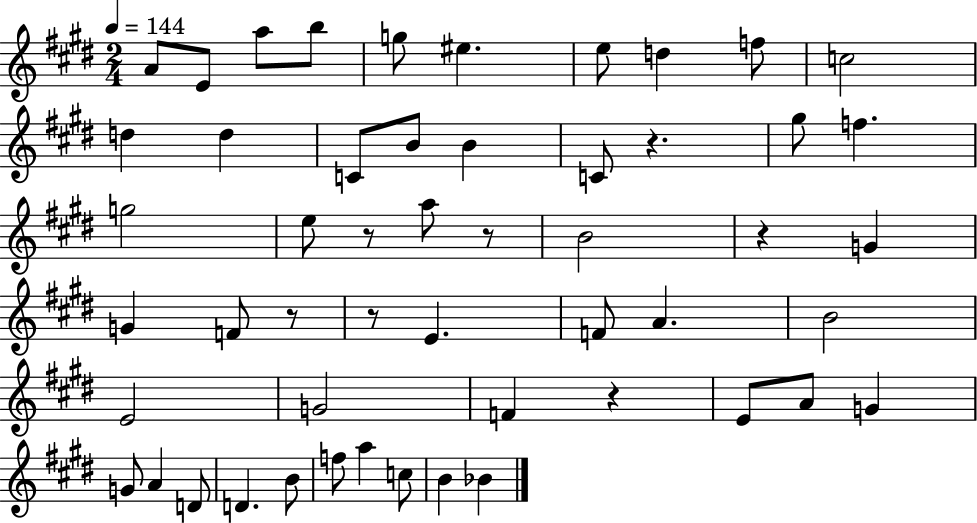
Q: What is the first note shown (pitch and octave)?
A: A4